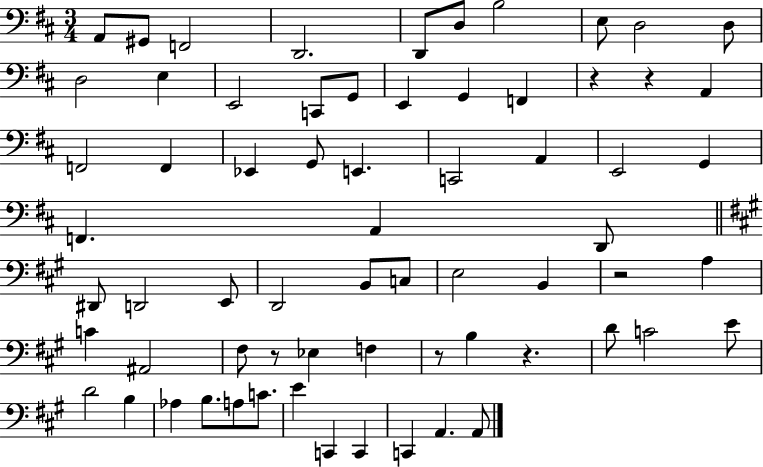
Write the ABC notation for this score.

X:1
T:
M:3/4
L:1/8
K:D clef=bass
A,, ^G,, =F,,4 | D,,6 | D,, D, B,4 | E, D,4 D, |
D,4 E,2 | E,,4 =C,, G,, | E,,2 G,,2 =F,,2 | z2 z2 A,,2 |
=F,,4 =F,,2 | _E,,2 G,, =E,,3 | =C,,4 A,,2 | E,,4 G,,2 |
=F,,3 A,,2 D,, ||
K:A clef=bass
^D,, =D,,4 E,, | D,,4 B,, =C, | E,4 B,,2 | z4 A,2 |
=C2 ^A,,4 | F, z _E,2 =F,2 | z B,2 z3 | D =C4 E |
D4 B,2 | _A,2 B,3/2 =A, =C3/2 | E2 =C,,2 =C,,2 | =C,,2 A,,3 A,, |]